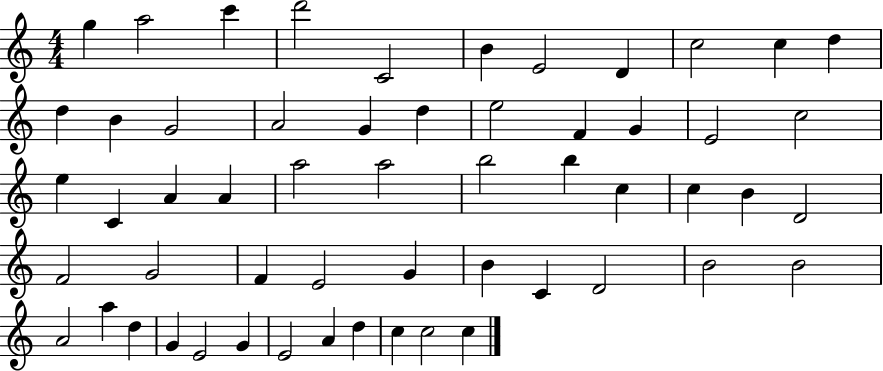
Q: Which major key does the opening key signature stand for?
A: C major